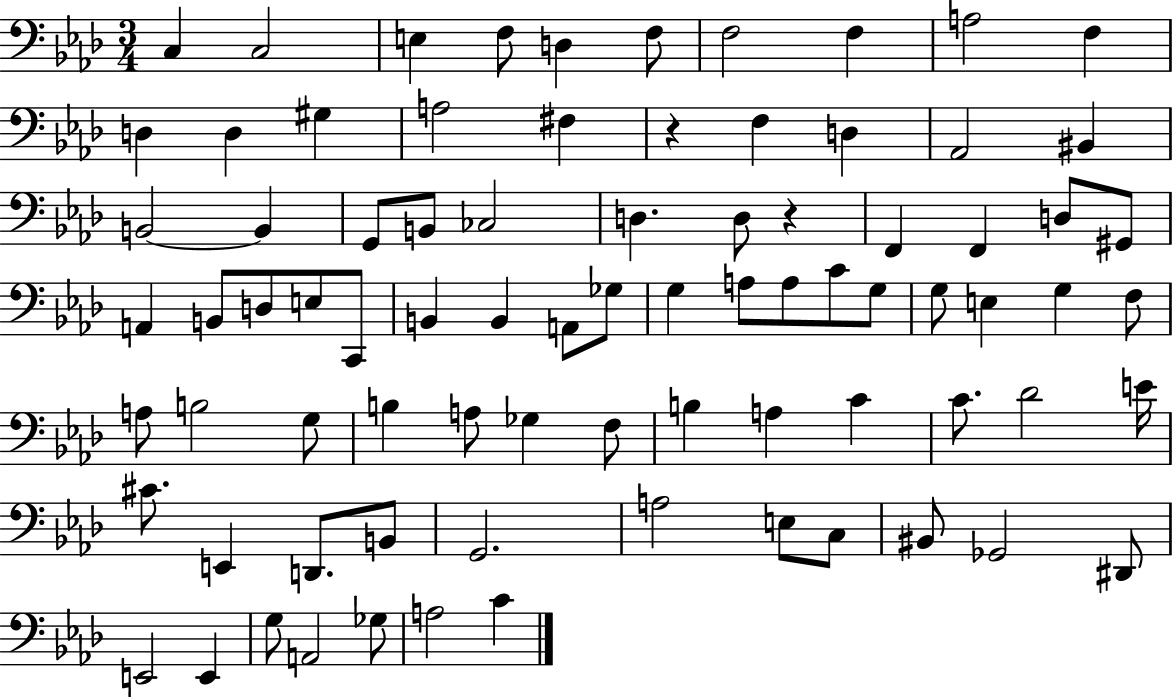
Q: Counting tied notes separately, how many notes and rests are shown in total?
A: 81